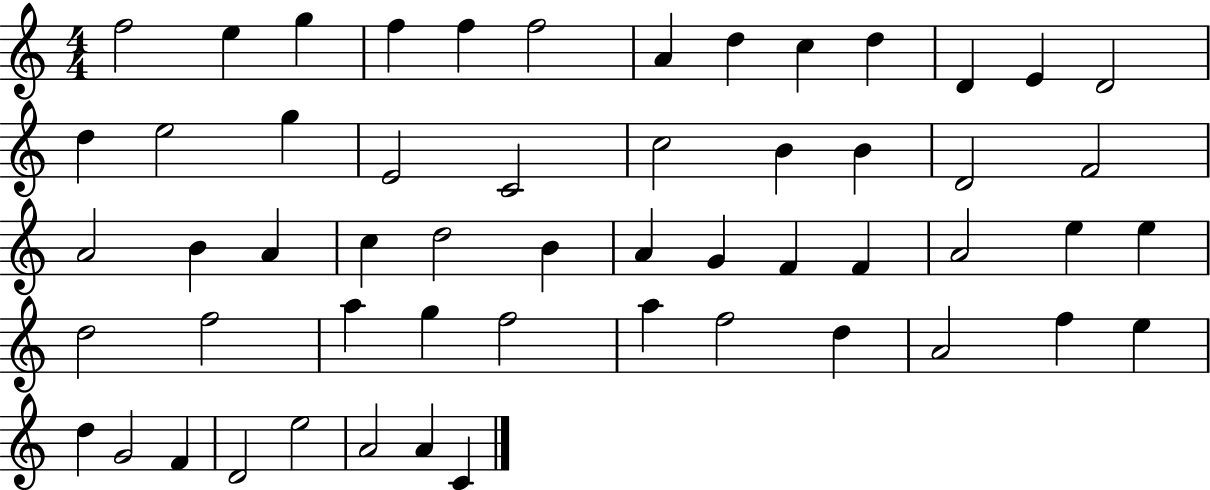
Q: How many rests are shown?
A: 0